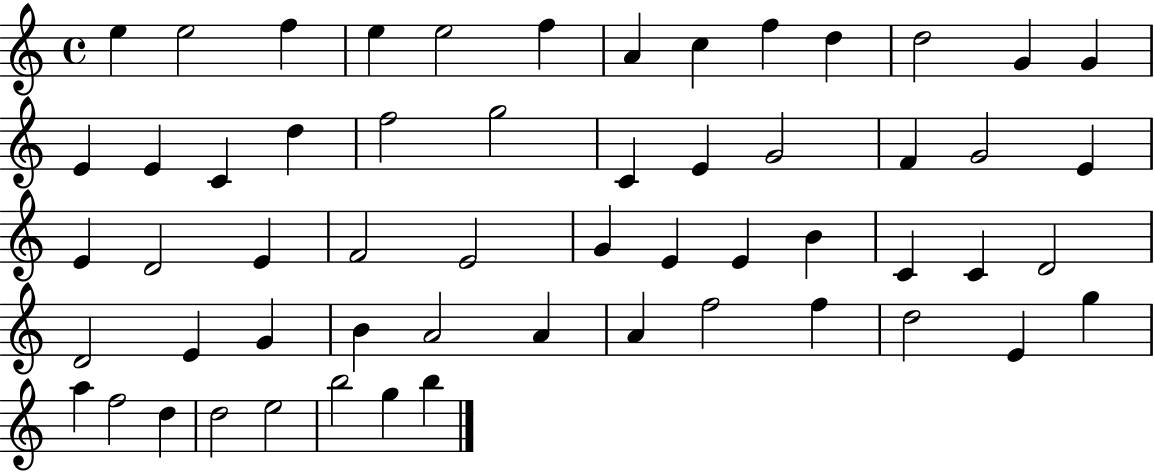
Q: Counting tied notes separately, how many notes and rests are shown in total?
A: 57